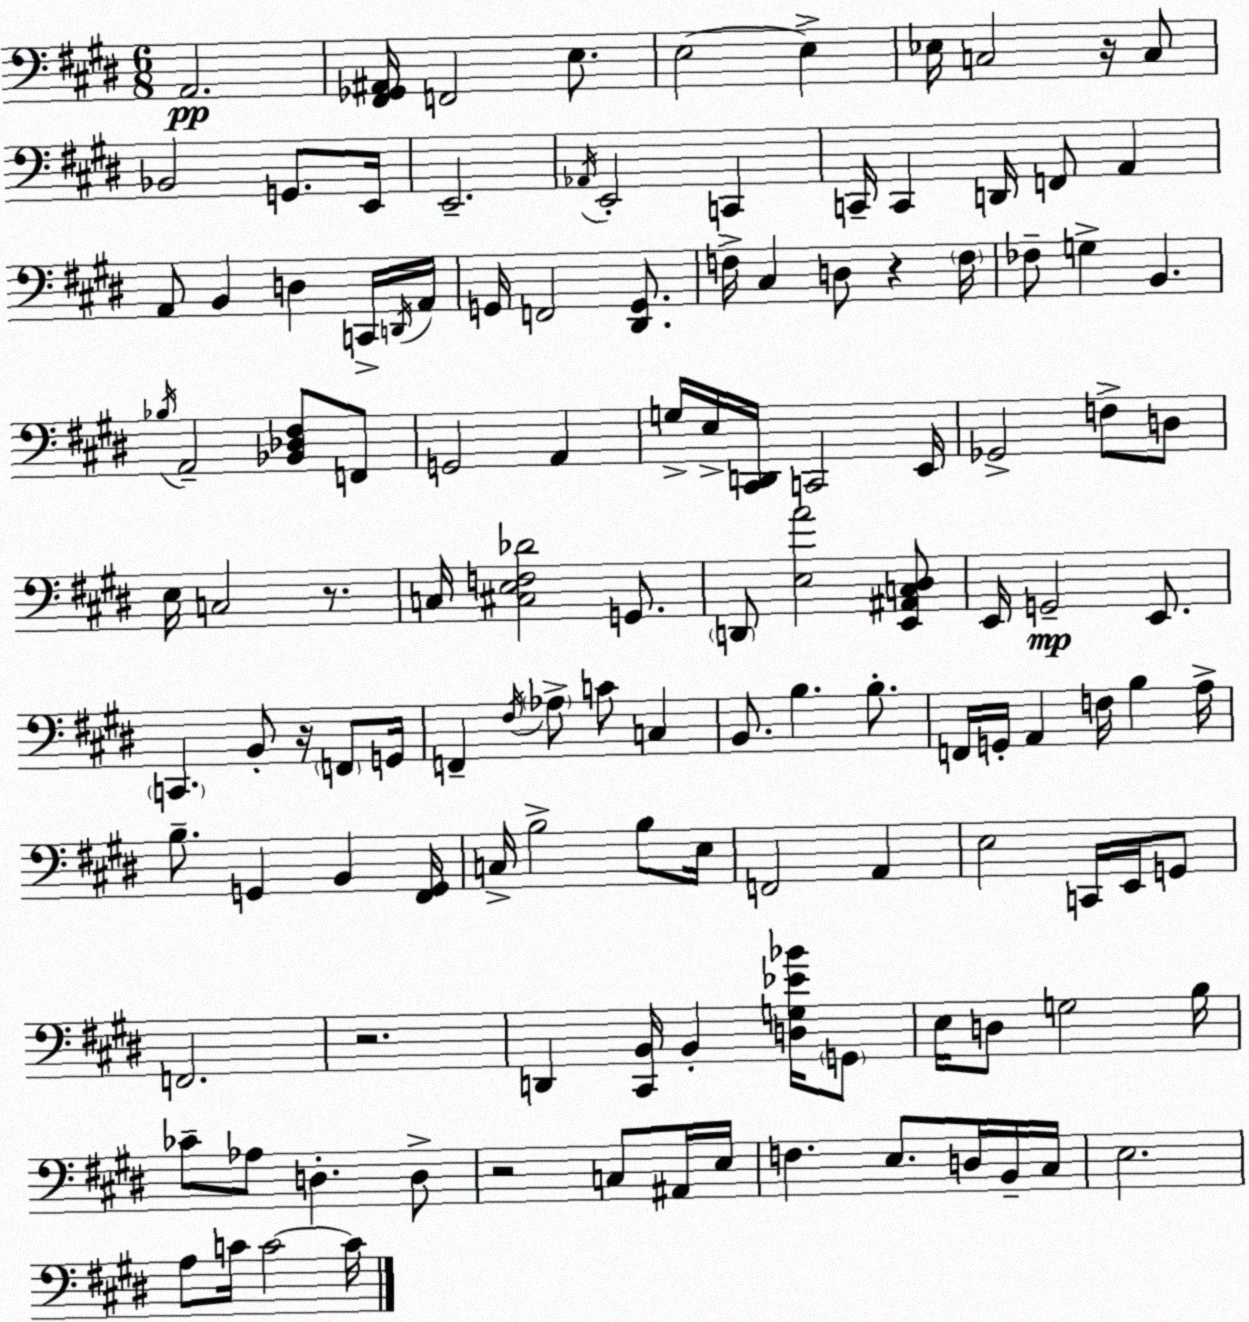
X:1
T:
M:6/8
L:1/8
K:E clef=bass
!pp!A,,6 | [F,,_G,,^A,,]/2 =F,,4 E,3/2 | E,4- !accent!E,2 | _E,/2 =C,4 z/2 =C, |
_B,,4 =G,,3/2 E,,/2 | !tenuto!E,,6 | {/_A,,/2} .E,,4 =C,,2 | !tenuto!=C,,/2 =C,,2 =D,,/2 =F,, A,,2 |
A,, B,,2 =D,2 !accent!=C,,/2 {/=D,,/2} A,,/2 | =G,,/2 =F,,4 [D,,=G,,]3/2 | !accent!=F,/2 C,2 =D, z2 =F,/2 | !tenuto!_F, !accent!=G,2 B,,3 |
{/_B,/2} !tenuto!A,,4 [_B,,_D,F,] =F,, | =G,,4 A,,2 | !accent!=G,/2 !accent!E,/2 [C,,=D,,]/2 =C,,4 E,,/2 | !accent!_G,,4 !accent!=F, =D, |
E,/2 =C,4 z3/2 | =C,/2 [^C,E,=F,_D]4 =G,,3/2 | =D,, [E,A]4 [E,,^A,,=C,^D,] | E,,/2 !mp!!tenuto!=G,,4 E,,3/2 |
=C,,3 .B,, z/2 =F,, =G,,/2 | !tenuto!=F,,2 {/^F,/2} !accent!_A, =C =C,2 | B,,3/2 B,3 .B,3/2 | =F,,/2 .=G,,/2 A,,2 =F,/2 B,2 !accent!A,/2 |
!tenuto!B,3/2 =G,,2 B,,2 [F,,=G,,]/2 | !accent!=C,/2 !accent!B,4 B, E,/2 | =F,,4 A,,2 | E,4 =C,,/2 E,,/2 =G,, |
=F,,6 | z6 | =D,,2 [C,,B,,]/2 .B,,2 [=D,=G,_E_B]/2 =G,, | E,/2 =D, =G,4 B,/2 |
!tenuto!_C _A, .=D,3 !accent!=D, | z4 =C, ^A,,/2 E,/2 | =F,3 E,3/2 =D,/2 !tenuto!B,,/2 C,/2 | E,6 |
A, =C/2 =C4- =C/2 |]